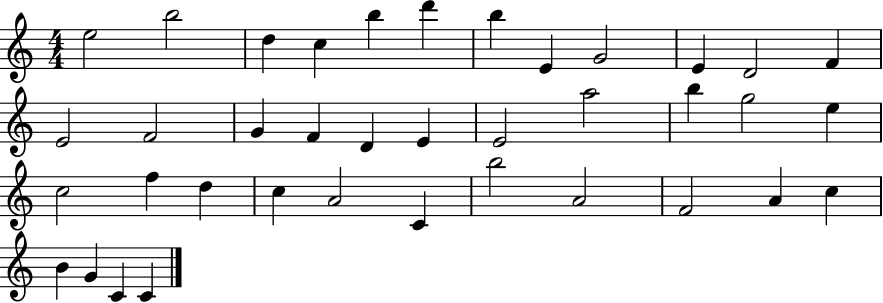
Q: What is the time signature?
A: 4/4